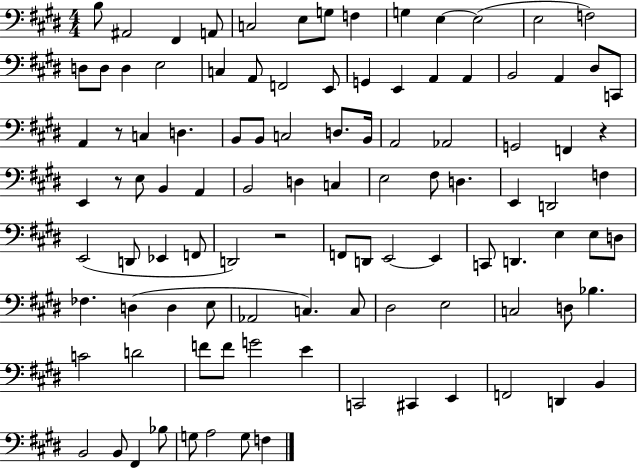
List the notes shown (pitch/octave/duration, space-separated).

B3/e A#2/h F#2/q A2/e C3/h E3/e G3/e F3/q G3/q E3/q E3/h E3/h F3/h D3/e D3/e D3/q E3/h C3/q A2/e F2/h E2/e G2/q E2/q A2/q A2/q B2/h A2/q D#3/e C2/e A2/q R/e C3/q D3/q. B2/e B2/e C3/h D3/e. B2/s A2/h Ab2/h G2/h F2/q R/q E2/q R/e E3/e B2/q A2/q B2/h D3/q C3/q E3/h F#3/e D3/q. E2/q D2/h F3/q E2/h D2/e Eb2/q F2/e D2/h R/h F2/e D2/e E2/h E2/q C2/e D2/q. E3/q E3/e D3/e Fb3/q. D3/q D3/q E3/e Ab2/h C3/q. C3/e D#3/h E3/h C3/h D3/e Bb3/q. C4/h D4/h F4/e F4/e G4/h E4/q C2/h C#2/q E2/q F2/h D2/q B2/q B2/h B2/e F#2/q Bb3/e G3/e A3/h G3/e F3/q